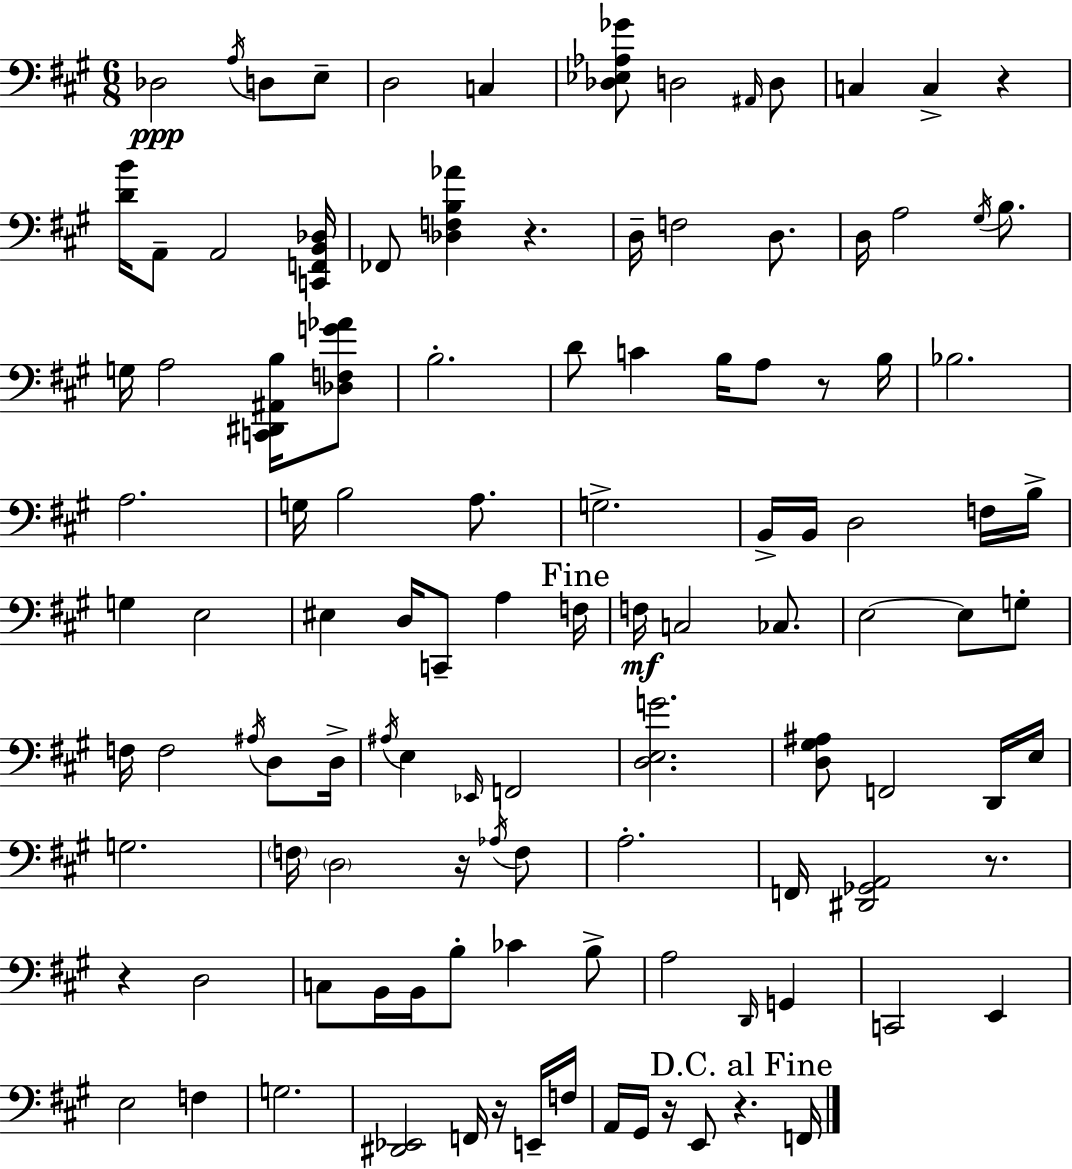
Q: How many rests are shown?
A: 9